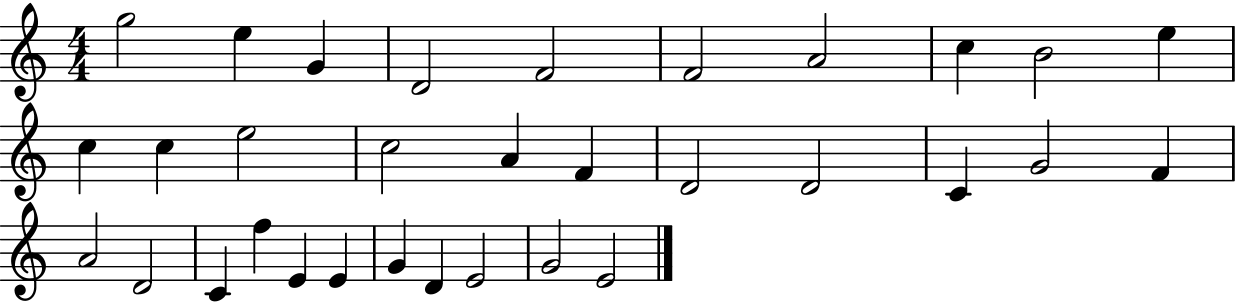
G5/h E5/q G4/q D4/h F4/h F4/h A4/h C5/q B4/h E5/q C5/q C5/q E5/h C5/h A4/q F4/q D4/h D4/h C4/q G4/h F4/q A4/h D4/h C4/q F5/q E4/q E4/q G4/q D4/q E4/h G4/h E4/h